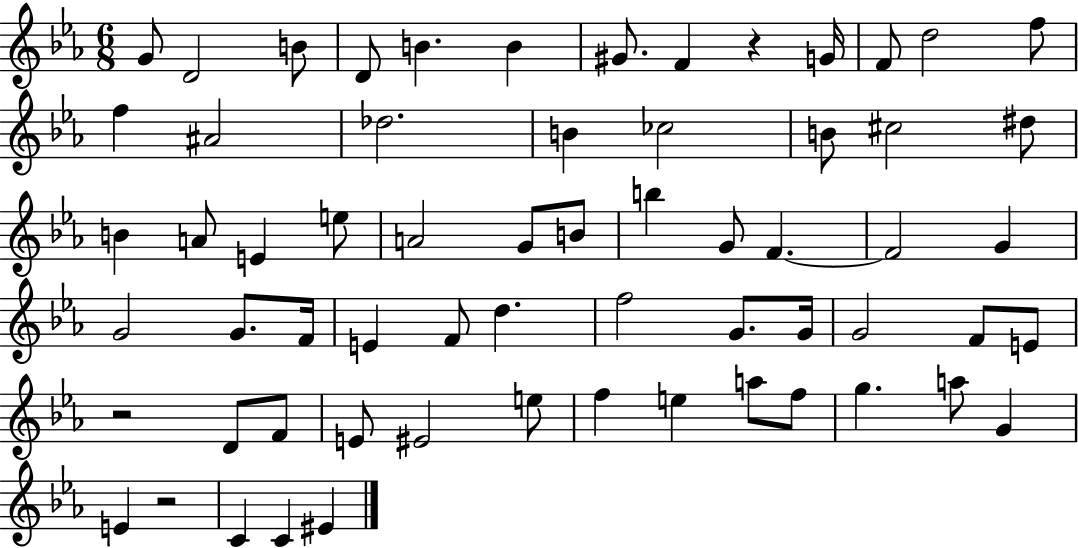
{
  \clef treble
  \numericTimeSignature
  \time 6/8
  \key ees \major
  g'8 d'2 b'8 | d'8 b'4. b'4 | gis'8. f'4 r4 g'16 | f'8 d''2 f''8 | \break f''4 ais'2 | des''2. | b'4 ces''2 | b'8 cis''2 dis''8 | \break b'4 a'8 e'4 e''8 | a'2 g'8 b'8 | b''4 g'8 f'4.~ | f'2 g'4 | \break g'2 g'8. f'16 | e'4 f'8 d''4. | f''2 g'8. g'16 | g'2 f'8 e'8 | \break r2 d'8 f'8 | e'8 eis'2 e''8 | f''4 e''4 a''8 f''8 | g''4. a''8 g'4 | \break e'4 r2 | c'4 c'4 eis'4 | \bar "|."
}